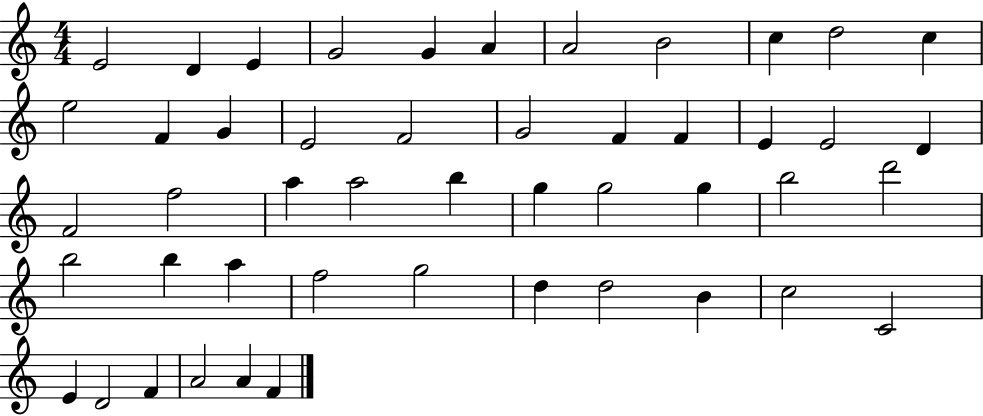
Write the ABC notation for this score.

X:1
T:
M:4/4
L:1/8
K:C
E4 D2 E2 | G4 G2 A2 | A4 B4 | c2 d4 c2 |
e4 F2 G2 | E4 F4 | G4 F2 F2 | E2 E4 D2 |
F4 f4 | a2 a4 b2 | g2 g4 g2 | b4 d'4 |
b4 b2 a2 | f4 g4 | d2 d4 B2 | c4 C4 |
E2 D4 F2 | A4 A2 F2 |]